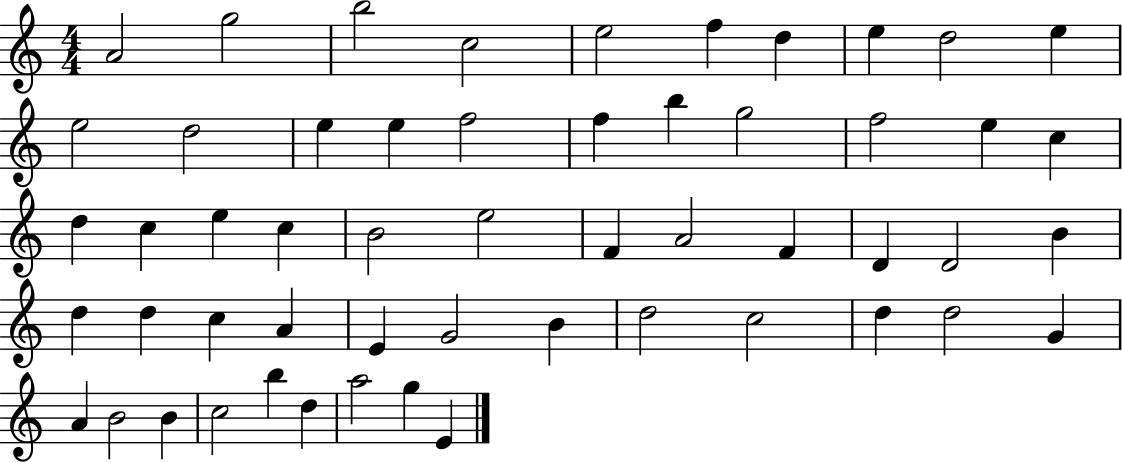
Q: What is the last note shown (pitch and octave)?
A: E4